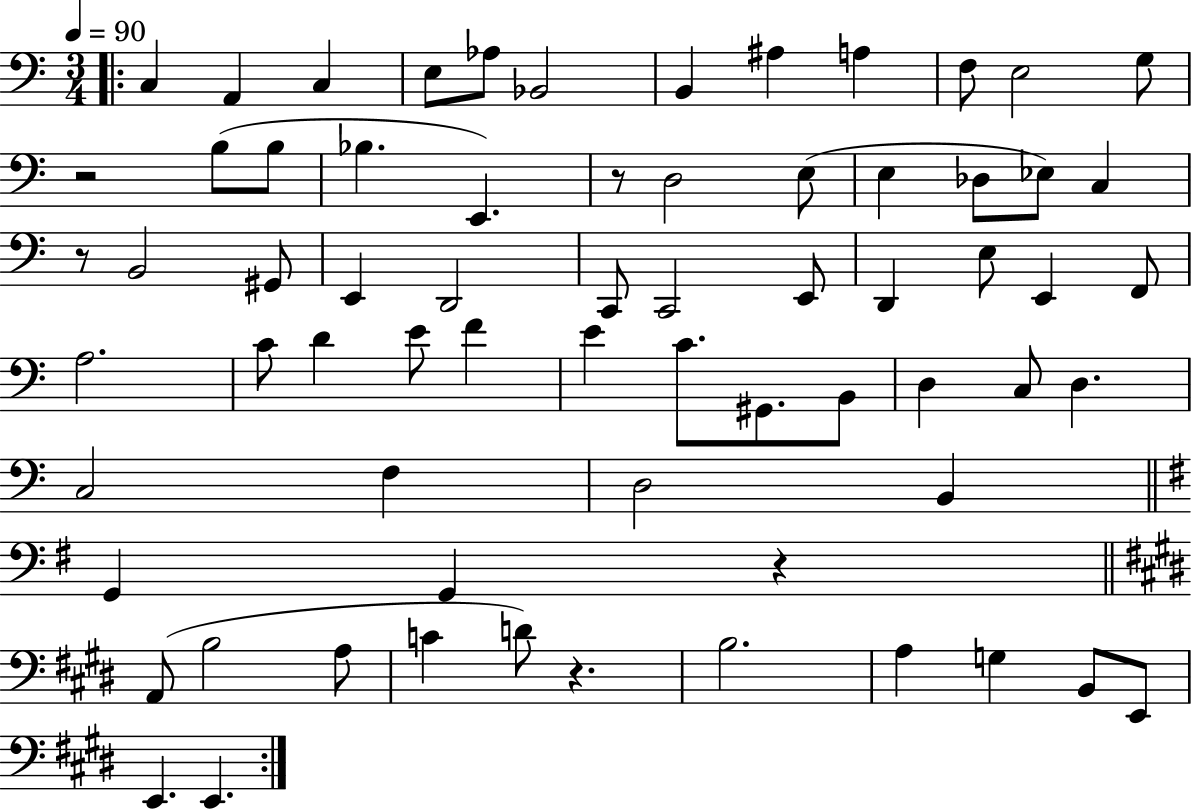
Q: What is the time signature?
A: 3/4